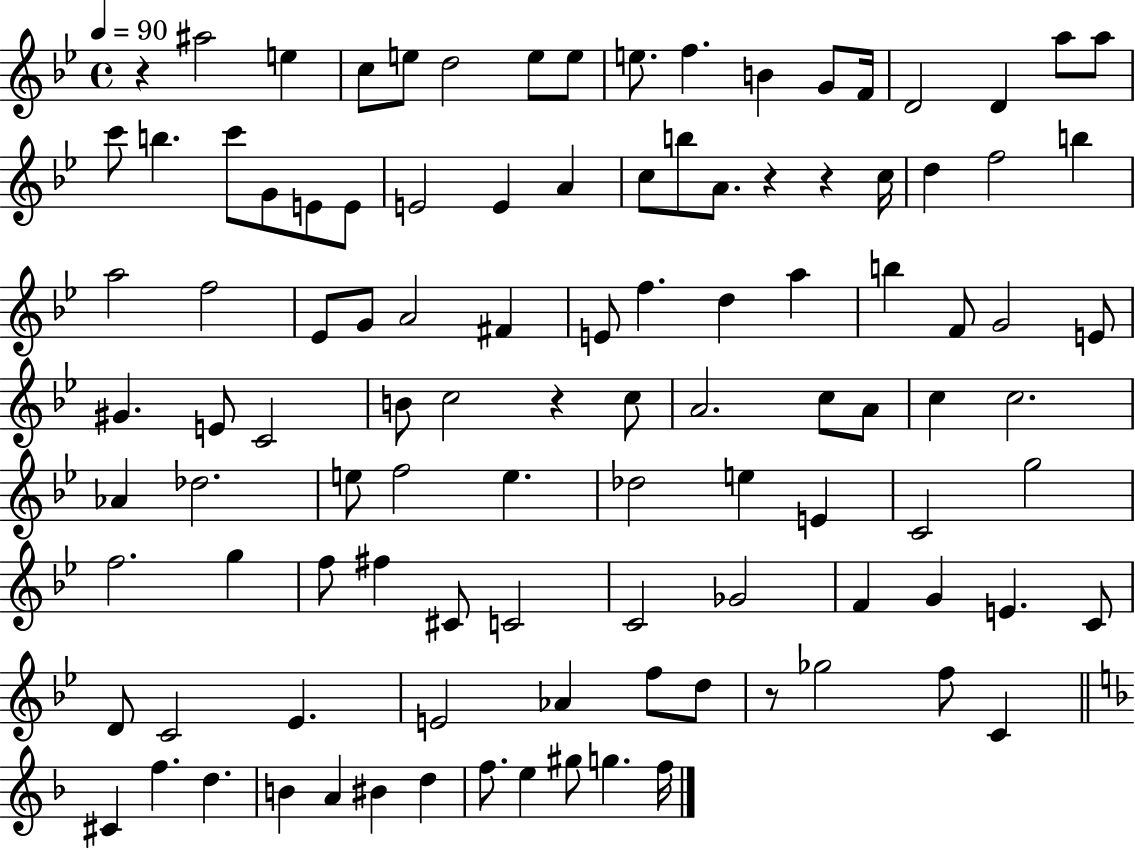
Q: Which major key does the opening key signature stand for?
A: Bb major